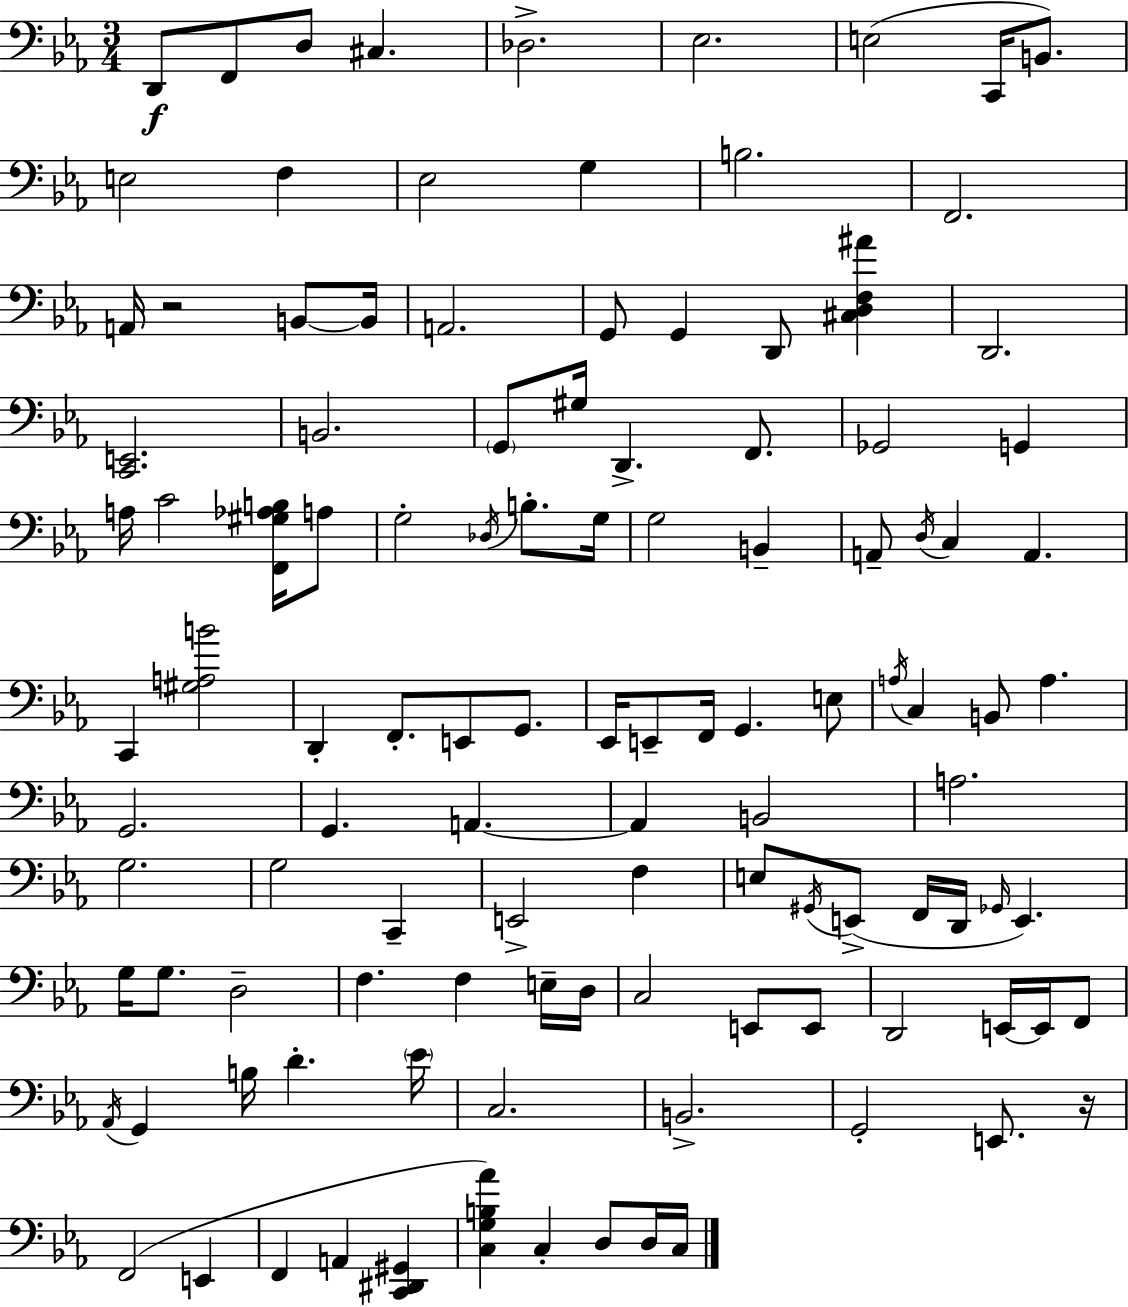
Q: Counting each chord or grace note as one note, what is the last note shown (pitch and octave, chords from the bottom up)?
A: C3